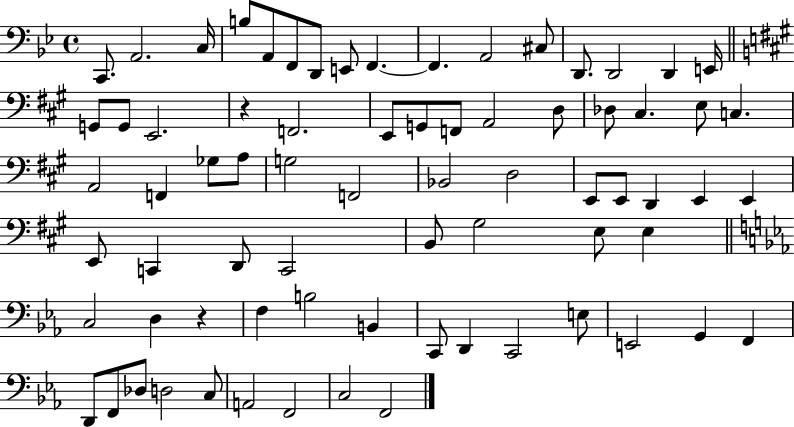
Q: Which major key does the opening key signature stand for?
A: Bb major